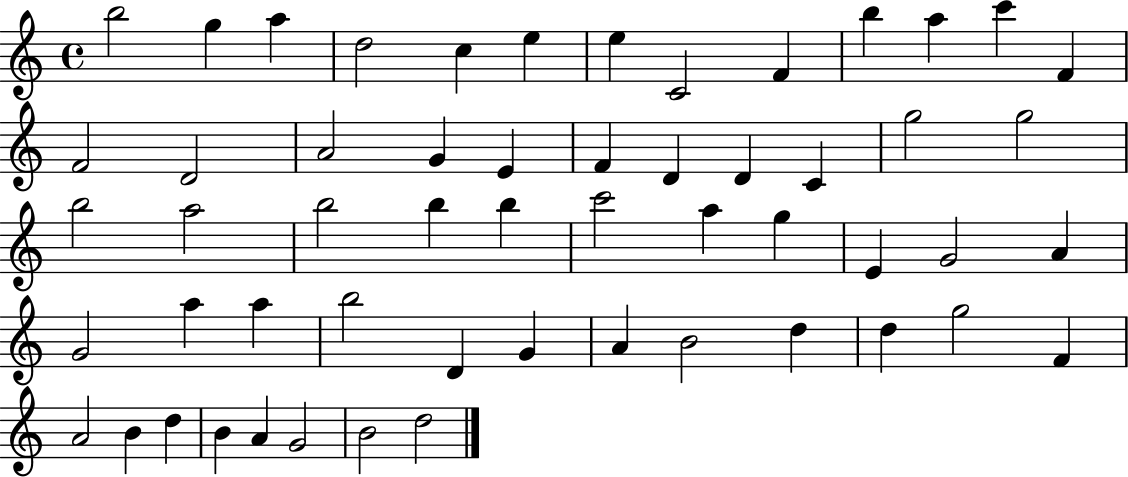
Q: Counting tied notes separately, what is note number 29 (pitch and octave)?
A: B5